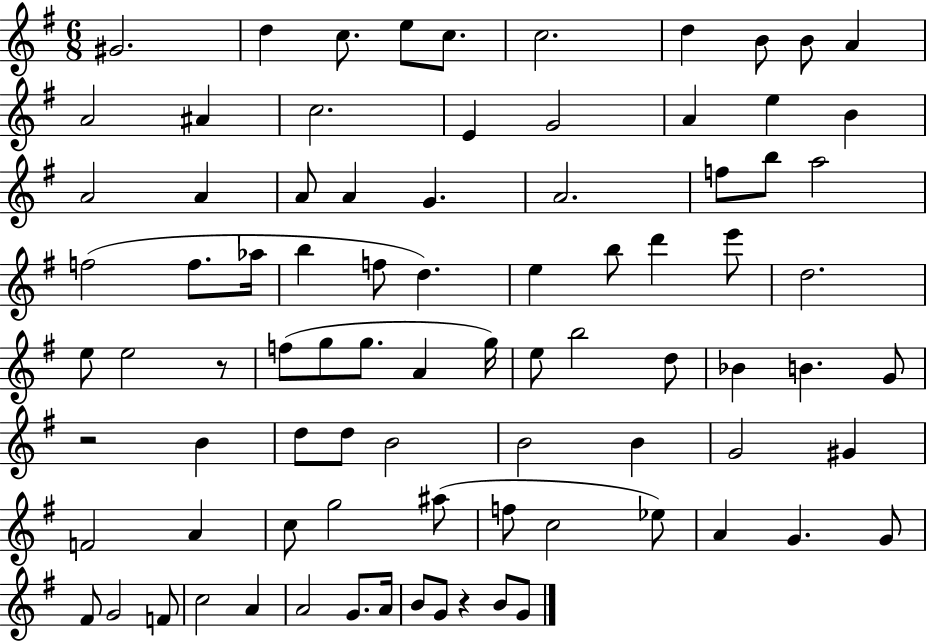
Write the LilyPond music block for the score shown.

{
  \clef treble
  \numericTimeSignature
  \time 6/8
  \key g \major
  gis'2. | d''4 c''8. e''8 c''8. | c''2. | d''4 b'8 b'8 a'4 | \break a'2 ais'4 | c''2. | e'4 g'2 | a'4 e''4 b'4 | \break a'2 a'4 | a'8 a'4 g'4. | a'2. | f''8 b''8 a''2 | \break f''2( f''8. aes''16 | b''4 f''8 d''4.) | e''4 b''8 d'''4 e'''8 | d''2. | \break e''8 e''2 r8 | f''8( g''8 g''8. a'4 g''16) | e''8 b''2 d''8 | bes'4 b'4. g'8 | \break r2 b'4 | d''8 d''8 b'2 | b'2 b'4 | g'2 gis'4 | \break f'2 a'4 | c''8 g''2 ais''8( | f''8 c''2 ees''8) | a'4 g'4. g'8 | \break fis'8 g'2 f'8 | c''2 a'4 | a'2 g'8. a'16 | b'8 g'8 r4 b'8 g'8 | \break \bar "|."
}